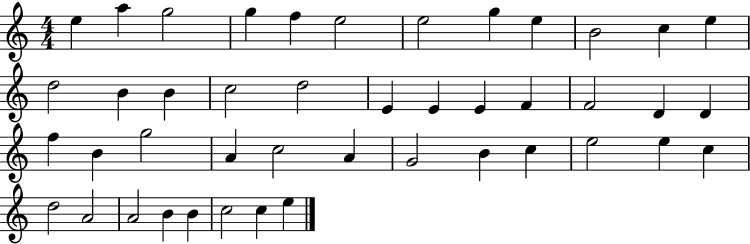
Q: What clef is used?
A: treble